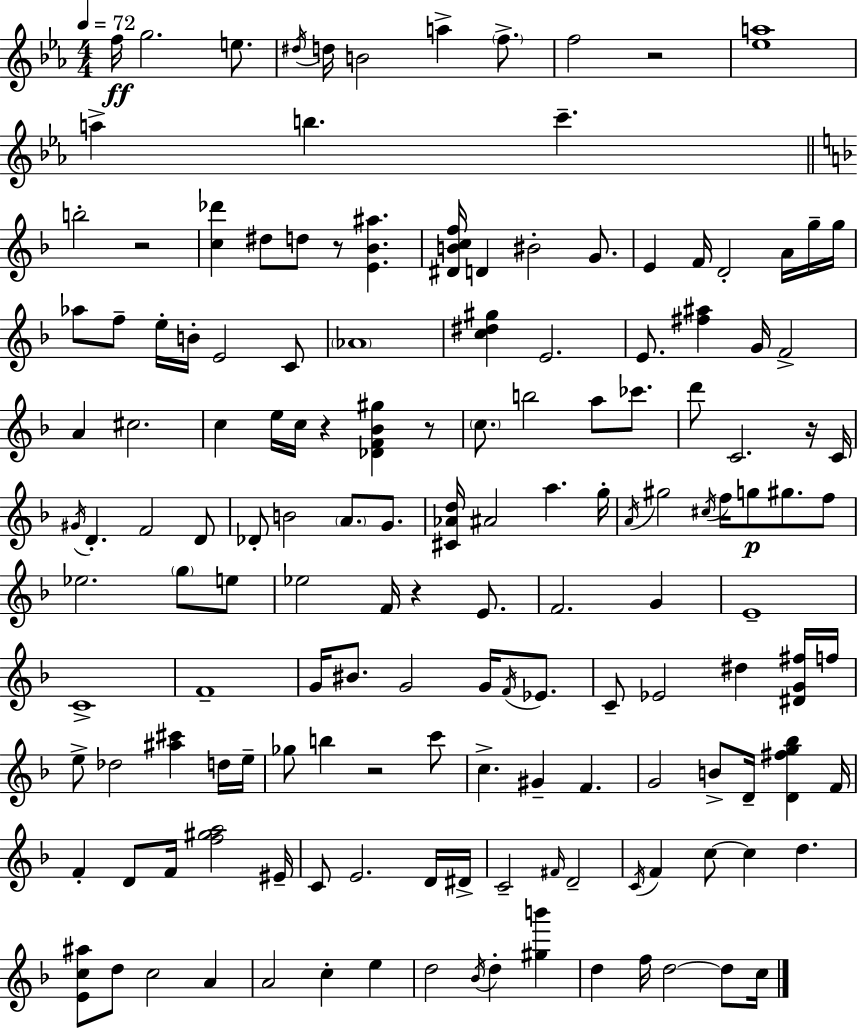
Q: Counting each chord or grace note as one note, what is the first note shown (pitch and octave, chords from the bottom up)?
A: F5